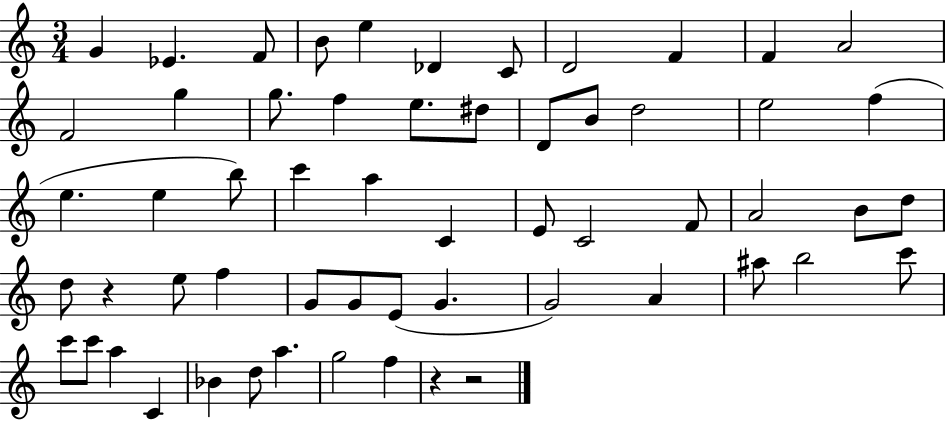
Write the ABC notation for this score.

X:1
T:
M:3/4
L:1/8
K:C
G2 _E3 F | B e2 _D2 C | D4 F2 | F2 A4 |
F4 g2 | g3/2 f2 e3/2 ^d | D B d4 | e4 (f2 |
e3 e2 b) | c'2 a2 C2 | E C4 F | A4 B d |
d z2 e f2 | G G (E G3 | G4) A2 | ^a b4 c' |
c' c' a2 C2 | _B2 d a3 | g4 f2 | z2 z4 |]